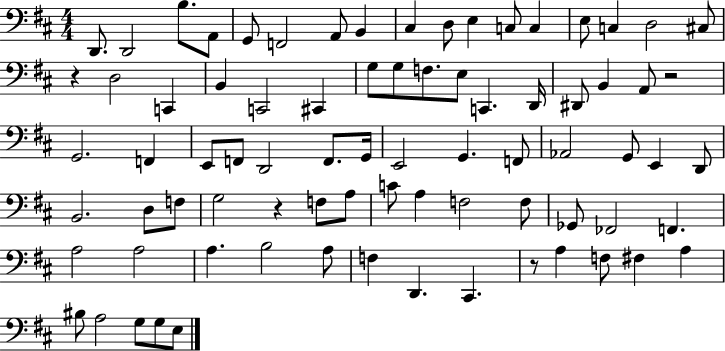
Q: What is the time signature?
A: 4/4